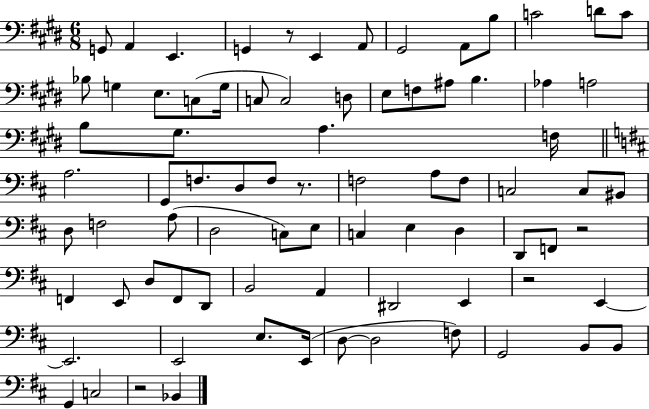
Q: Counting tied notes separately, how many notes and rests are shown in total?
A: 80